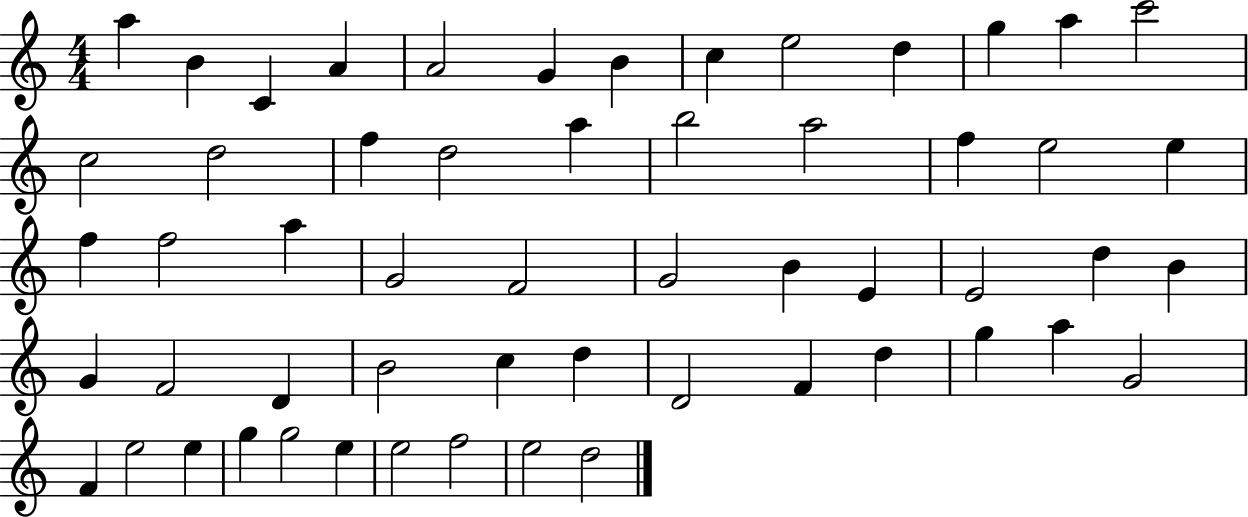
{
  \clef treble
  \numericTimeSignature
  \time 4/4
  \key c \major
  a''4 b'4 c'4 a'4 | a'2 g'4 b'4 | c''4 e''2 d''4 | g''4 a''4 c'''2 | \break c''2 d''2 | f''4 d''2 a''4 | b''2 a''2 | f''4 e''2 e''4 | \break f''4 f''2 a''4 | g'2 f'2 | g'2 b'4 e'4 | e'2 d''4 b'4 | \break g'4 f'2 d'4 | b'2 c''4 d''4 | d'2 f'4 d''4 | g''4 a''4 g'2 | \break f'4 e''2 e''4 | g''4 g''2 e''4 | e''2 f''2 | e''2 d''2 | \break \bar "|."
}